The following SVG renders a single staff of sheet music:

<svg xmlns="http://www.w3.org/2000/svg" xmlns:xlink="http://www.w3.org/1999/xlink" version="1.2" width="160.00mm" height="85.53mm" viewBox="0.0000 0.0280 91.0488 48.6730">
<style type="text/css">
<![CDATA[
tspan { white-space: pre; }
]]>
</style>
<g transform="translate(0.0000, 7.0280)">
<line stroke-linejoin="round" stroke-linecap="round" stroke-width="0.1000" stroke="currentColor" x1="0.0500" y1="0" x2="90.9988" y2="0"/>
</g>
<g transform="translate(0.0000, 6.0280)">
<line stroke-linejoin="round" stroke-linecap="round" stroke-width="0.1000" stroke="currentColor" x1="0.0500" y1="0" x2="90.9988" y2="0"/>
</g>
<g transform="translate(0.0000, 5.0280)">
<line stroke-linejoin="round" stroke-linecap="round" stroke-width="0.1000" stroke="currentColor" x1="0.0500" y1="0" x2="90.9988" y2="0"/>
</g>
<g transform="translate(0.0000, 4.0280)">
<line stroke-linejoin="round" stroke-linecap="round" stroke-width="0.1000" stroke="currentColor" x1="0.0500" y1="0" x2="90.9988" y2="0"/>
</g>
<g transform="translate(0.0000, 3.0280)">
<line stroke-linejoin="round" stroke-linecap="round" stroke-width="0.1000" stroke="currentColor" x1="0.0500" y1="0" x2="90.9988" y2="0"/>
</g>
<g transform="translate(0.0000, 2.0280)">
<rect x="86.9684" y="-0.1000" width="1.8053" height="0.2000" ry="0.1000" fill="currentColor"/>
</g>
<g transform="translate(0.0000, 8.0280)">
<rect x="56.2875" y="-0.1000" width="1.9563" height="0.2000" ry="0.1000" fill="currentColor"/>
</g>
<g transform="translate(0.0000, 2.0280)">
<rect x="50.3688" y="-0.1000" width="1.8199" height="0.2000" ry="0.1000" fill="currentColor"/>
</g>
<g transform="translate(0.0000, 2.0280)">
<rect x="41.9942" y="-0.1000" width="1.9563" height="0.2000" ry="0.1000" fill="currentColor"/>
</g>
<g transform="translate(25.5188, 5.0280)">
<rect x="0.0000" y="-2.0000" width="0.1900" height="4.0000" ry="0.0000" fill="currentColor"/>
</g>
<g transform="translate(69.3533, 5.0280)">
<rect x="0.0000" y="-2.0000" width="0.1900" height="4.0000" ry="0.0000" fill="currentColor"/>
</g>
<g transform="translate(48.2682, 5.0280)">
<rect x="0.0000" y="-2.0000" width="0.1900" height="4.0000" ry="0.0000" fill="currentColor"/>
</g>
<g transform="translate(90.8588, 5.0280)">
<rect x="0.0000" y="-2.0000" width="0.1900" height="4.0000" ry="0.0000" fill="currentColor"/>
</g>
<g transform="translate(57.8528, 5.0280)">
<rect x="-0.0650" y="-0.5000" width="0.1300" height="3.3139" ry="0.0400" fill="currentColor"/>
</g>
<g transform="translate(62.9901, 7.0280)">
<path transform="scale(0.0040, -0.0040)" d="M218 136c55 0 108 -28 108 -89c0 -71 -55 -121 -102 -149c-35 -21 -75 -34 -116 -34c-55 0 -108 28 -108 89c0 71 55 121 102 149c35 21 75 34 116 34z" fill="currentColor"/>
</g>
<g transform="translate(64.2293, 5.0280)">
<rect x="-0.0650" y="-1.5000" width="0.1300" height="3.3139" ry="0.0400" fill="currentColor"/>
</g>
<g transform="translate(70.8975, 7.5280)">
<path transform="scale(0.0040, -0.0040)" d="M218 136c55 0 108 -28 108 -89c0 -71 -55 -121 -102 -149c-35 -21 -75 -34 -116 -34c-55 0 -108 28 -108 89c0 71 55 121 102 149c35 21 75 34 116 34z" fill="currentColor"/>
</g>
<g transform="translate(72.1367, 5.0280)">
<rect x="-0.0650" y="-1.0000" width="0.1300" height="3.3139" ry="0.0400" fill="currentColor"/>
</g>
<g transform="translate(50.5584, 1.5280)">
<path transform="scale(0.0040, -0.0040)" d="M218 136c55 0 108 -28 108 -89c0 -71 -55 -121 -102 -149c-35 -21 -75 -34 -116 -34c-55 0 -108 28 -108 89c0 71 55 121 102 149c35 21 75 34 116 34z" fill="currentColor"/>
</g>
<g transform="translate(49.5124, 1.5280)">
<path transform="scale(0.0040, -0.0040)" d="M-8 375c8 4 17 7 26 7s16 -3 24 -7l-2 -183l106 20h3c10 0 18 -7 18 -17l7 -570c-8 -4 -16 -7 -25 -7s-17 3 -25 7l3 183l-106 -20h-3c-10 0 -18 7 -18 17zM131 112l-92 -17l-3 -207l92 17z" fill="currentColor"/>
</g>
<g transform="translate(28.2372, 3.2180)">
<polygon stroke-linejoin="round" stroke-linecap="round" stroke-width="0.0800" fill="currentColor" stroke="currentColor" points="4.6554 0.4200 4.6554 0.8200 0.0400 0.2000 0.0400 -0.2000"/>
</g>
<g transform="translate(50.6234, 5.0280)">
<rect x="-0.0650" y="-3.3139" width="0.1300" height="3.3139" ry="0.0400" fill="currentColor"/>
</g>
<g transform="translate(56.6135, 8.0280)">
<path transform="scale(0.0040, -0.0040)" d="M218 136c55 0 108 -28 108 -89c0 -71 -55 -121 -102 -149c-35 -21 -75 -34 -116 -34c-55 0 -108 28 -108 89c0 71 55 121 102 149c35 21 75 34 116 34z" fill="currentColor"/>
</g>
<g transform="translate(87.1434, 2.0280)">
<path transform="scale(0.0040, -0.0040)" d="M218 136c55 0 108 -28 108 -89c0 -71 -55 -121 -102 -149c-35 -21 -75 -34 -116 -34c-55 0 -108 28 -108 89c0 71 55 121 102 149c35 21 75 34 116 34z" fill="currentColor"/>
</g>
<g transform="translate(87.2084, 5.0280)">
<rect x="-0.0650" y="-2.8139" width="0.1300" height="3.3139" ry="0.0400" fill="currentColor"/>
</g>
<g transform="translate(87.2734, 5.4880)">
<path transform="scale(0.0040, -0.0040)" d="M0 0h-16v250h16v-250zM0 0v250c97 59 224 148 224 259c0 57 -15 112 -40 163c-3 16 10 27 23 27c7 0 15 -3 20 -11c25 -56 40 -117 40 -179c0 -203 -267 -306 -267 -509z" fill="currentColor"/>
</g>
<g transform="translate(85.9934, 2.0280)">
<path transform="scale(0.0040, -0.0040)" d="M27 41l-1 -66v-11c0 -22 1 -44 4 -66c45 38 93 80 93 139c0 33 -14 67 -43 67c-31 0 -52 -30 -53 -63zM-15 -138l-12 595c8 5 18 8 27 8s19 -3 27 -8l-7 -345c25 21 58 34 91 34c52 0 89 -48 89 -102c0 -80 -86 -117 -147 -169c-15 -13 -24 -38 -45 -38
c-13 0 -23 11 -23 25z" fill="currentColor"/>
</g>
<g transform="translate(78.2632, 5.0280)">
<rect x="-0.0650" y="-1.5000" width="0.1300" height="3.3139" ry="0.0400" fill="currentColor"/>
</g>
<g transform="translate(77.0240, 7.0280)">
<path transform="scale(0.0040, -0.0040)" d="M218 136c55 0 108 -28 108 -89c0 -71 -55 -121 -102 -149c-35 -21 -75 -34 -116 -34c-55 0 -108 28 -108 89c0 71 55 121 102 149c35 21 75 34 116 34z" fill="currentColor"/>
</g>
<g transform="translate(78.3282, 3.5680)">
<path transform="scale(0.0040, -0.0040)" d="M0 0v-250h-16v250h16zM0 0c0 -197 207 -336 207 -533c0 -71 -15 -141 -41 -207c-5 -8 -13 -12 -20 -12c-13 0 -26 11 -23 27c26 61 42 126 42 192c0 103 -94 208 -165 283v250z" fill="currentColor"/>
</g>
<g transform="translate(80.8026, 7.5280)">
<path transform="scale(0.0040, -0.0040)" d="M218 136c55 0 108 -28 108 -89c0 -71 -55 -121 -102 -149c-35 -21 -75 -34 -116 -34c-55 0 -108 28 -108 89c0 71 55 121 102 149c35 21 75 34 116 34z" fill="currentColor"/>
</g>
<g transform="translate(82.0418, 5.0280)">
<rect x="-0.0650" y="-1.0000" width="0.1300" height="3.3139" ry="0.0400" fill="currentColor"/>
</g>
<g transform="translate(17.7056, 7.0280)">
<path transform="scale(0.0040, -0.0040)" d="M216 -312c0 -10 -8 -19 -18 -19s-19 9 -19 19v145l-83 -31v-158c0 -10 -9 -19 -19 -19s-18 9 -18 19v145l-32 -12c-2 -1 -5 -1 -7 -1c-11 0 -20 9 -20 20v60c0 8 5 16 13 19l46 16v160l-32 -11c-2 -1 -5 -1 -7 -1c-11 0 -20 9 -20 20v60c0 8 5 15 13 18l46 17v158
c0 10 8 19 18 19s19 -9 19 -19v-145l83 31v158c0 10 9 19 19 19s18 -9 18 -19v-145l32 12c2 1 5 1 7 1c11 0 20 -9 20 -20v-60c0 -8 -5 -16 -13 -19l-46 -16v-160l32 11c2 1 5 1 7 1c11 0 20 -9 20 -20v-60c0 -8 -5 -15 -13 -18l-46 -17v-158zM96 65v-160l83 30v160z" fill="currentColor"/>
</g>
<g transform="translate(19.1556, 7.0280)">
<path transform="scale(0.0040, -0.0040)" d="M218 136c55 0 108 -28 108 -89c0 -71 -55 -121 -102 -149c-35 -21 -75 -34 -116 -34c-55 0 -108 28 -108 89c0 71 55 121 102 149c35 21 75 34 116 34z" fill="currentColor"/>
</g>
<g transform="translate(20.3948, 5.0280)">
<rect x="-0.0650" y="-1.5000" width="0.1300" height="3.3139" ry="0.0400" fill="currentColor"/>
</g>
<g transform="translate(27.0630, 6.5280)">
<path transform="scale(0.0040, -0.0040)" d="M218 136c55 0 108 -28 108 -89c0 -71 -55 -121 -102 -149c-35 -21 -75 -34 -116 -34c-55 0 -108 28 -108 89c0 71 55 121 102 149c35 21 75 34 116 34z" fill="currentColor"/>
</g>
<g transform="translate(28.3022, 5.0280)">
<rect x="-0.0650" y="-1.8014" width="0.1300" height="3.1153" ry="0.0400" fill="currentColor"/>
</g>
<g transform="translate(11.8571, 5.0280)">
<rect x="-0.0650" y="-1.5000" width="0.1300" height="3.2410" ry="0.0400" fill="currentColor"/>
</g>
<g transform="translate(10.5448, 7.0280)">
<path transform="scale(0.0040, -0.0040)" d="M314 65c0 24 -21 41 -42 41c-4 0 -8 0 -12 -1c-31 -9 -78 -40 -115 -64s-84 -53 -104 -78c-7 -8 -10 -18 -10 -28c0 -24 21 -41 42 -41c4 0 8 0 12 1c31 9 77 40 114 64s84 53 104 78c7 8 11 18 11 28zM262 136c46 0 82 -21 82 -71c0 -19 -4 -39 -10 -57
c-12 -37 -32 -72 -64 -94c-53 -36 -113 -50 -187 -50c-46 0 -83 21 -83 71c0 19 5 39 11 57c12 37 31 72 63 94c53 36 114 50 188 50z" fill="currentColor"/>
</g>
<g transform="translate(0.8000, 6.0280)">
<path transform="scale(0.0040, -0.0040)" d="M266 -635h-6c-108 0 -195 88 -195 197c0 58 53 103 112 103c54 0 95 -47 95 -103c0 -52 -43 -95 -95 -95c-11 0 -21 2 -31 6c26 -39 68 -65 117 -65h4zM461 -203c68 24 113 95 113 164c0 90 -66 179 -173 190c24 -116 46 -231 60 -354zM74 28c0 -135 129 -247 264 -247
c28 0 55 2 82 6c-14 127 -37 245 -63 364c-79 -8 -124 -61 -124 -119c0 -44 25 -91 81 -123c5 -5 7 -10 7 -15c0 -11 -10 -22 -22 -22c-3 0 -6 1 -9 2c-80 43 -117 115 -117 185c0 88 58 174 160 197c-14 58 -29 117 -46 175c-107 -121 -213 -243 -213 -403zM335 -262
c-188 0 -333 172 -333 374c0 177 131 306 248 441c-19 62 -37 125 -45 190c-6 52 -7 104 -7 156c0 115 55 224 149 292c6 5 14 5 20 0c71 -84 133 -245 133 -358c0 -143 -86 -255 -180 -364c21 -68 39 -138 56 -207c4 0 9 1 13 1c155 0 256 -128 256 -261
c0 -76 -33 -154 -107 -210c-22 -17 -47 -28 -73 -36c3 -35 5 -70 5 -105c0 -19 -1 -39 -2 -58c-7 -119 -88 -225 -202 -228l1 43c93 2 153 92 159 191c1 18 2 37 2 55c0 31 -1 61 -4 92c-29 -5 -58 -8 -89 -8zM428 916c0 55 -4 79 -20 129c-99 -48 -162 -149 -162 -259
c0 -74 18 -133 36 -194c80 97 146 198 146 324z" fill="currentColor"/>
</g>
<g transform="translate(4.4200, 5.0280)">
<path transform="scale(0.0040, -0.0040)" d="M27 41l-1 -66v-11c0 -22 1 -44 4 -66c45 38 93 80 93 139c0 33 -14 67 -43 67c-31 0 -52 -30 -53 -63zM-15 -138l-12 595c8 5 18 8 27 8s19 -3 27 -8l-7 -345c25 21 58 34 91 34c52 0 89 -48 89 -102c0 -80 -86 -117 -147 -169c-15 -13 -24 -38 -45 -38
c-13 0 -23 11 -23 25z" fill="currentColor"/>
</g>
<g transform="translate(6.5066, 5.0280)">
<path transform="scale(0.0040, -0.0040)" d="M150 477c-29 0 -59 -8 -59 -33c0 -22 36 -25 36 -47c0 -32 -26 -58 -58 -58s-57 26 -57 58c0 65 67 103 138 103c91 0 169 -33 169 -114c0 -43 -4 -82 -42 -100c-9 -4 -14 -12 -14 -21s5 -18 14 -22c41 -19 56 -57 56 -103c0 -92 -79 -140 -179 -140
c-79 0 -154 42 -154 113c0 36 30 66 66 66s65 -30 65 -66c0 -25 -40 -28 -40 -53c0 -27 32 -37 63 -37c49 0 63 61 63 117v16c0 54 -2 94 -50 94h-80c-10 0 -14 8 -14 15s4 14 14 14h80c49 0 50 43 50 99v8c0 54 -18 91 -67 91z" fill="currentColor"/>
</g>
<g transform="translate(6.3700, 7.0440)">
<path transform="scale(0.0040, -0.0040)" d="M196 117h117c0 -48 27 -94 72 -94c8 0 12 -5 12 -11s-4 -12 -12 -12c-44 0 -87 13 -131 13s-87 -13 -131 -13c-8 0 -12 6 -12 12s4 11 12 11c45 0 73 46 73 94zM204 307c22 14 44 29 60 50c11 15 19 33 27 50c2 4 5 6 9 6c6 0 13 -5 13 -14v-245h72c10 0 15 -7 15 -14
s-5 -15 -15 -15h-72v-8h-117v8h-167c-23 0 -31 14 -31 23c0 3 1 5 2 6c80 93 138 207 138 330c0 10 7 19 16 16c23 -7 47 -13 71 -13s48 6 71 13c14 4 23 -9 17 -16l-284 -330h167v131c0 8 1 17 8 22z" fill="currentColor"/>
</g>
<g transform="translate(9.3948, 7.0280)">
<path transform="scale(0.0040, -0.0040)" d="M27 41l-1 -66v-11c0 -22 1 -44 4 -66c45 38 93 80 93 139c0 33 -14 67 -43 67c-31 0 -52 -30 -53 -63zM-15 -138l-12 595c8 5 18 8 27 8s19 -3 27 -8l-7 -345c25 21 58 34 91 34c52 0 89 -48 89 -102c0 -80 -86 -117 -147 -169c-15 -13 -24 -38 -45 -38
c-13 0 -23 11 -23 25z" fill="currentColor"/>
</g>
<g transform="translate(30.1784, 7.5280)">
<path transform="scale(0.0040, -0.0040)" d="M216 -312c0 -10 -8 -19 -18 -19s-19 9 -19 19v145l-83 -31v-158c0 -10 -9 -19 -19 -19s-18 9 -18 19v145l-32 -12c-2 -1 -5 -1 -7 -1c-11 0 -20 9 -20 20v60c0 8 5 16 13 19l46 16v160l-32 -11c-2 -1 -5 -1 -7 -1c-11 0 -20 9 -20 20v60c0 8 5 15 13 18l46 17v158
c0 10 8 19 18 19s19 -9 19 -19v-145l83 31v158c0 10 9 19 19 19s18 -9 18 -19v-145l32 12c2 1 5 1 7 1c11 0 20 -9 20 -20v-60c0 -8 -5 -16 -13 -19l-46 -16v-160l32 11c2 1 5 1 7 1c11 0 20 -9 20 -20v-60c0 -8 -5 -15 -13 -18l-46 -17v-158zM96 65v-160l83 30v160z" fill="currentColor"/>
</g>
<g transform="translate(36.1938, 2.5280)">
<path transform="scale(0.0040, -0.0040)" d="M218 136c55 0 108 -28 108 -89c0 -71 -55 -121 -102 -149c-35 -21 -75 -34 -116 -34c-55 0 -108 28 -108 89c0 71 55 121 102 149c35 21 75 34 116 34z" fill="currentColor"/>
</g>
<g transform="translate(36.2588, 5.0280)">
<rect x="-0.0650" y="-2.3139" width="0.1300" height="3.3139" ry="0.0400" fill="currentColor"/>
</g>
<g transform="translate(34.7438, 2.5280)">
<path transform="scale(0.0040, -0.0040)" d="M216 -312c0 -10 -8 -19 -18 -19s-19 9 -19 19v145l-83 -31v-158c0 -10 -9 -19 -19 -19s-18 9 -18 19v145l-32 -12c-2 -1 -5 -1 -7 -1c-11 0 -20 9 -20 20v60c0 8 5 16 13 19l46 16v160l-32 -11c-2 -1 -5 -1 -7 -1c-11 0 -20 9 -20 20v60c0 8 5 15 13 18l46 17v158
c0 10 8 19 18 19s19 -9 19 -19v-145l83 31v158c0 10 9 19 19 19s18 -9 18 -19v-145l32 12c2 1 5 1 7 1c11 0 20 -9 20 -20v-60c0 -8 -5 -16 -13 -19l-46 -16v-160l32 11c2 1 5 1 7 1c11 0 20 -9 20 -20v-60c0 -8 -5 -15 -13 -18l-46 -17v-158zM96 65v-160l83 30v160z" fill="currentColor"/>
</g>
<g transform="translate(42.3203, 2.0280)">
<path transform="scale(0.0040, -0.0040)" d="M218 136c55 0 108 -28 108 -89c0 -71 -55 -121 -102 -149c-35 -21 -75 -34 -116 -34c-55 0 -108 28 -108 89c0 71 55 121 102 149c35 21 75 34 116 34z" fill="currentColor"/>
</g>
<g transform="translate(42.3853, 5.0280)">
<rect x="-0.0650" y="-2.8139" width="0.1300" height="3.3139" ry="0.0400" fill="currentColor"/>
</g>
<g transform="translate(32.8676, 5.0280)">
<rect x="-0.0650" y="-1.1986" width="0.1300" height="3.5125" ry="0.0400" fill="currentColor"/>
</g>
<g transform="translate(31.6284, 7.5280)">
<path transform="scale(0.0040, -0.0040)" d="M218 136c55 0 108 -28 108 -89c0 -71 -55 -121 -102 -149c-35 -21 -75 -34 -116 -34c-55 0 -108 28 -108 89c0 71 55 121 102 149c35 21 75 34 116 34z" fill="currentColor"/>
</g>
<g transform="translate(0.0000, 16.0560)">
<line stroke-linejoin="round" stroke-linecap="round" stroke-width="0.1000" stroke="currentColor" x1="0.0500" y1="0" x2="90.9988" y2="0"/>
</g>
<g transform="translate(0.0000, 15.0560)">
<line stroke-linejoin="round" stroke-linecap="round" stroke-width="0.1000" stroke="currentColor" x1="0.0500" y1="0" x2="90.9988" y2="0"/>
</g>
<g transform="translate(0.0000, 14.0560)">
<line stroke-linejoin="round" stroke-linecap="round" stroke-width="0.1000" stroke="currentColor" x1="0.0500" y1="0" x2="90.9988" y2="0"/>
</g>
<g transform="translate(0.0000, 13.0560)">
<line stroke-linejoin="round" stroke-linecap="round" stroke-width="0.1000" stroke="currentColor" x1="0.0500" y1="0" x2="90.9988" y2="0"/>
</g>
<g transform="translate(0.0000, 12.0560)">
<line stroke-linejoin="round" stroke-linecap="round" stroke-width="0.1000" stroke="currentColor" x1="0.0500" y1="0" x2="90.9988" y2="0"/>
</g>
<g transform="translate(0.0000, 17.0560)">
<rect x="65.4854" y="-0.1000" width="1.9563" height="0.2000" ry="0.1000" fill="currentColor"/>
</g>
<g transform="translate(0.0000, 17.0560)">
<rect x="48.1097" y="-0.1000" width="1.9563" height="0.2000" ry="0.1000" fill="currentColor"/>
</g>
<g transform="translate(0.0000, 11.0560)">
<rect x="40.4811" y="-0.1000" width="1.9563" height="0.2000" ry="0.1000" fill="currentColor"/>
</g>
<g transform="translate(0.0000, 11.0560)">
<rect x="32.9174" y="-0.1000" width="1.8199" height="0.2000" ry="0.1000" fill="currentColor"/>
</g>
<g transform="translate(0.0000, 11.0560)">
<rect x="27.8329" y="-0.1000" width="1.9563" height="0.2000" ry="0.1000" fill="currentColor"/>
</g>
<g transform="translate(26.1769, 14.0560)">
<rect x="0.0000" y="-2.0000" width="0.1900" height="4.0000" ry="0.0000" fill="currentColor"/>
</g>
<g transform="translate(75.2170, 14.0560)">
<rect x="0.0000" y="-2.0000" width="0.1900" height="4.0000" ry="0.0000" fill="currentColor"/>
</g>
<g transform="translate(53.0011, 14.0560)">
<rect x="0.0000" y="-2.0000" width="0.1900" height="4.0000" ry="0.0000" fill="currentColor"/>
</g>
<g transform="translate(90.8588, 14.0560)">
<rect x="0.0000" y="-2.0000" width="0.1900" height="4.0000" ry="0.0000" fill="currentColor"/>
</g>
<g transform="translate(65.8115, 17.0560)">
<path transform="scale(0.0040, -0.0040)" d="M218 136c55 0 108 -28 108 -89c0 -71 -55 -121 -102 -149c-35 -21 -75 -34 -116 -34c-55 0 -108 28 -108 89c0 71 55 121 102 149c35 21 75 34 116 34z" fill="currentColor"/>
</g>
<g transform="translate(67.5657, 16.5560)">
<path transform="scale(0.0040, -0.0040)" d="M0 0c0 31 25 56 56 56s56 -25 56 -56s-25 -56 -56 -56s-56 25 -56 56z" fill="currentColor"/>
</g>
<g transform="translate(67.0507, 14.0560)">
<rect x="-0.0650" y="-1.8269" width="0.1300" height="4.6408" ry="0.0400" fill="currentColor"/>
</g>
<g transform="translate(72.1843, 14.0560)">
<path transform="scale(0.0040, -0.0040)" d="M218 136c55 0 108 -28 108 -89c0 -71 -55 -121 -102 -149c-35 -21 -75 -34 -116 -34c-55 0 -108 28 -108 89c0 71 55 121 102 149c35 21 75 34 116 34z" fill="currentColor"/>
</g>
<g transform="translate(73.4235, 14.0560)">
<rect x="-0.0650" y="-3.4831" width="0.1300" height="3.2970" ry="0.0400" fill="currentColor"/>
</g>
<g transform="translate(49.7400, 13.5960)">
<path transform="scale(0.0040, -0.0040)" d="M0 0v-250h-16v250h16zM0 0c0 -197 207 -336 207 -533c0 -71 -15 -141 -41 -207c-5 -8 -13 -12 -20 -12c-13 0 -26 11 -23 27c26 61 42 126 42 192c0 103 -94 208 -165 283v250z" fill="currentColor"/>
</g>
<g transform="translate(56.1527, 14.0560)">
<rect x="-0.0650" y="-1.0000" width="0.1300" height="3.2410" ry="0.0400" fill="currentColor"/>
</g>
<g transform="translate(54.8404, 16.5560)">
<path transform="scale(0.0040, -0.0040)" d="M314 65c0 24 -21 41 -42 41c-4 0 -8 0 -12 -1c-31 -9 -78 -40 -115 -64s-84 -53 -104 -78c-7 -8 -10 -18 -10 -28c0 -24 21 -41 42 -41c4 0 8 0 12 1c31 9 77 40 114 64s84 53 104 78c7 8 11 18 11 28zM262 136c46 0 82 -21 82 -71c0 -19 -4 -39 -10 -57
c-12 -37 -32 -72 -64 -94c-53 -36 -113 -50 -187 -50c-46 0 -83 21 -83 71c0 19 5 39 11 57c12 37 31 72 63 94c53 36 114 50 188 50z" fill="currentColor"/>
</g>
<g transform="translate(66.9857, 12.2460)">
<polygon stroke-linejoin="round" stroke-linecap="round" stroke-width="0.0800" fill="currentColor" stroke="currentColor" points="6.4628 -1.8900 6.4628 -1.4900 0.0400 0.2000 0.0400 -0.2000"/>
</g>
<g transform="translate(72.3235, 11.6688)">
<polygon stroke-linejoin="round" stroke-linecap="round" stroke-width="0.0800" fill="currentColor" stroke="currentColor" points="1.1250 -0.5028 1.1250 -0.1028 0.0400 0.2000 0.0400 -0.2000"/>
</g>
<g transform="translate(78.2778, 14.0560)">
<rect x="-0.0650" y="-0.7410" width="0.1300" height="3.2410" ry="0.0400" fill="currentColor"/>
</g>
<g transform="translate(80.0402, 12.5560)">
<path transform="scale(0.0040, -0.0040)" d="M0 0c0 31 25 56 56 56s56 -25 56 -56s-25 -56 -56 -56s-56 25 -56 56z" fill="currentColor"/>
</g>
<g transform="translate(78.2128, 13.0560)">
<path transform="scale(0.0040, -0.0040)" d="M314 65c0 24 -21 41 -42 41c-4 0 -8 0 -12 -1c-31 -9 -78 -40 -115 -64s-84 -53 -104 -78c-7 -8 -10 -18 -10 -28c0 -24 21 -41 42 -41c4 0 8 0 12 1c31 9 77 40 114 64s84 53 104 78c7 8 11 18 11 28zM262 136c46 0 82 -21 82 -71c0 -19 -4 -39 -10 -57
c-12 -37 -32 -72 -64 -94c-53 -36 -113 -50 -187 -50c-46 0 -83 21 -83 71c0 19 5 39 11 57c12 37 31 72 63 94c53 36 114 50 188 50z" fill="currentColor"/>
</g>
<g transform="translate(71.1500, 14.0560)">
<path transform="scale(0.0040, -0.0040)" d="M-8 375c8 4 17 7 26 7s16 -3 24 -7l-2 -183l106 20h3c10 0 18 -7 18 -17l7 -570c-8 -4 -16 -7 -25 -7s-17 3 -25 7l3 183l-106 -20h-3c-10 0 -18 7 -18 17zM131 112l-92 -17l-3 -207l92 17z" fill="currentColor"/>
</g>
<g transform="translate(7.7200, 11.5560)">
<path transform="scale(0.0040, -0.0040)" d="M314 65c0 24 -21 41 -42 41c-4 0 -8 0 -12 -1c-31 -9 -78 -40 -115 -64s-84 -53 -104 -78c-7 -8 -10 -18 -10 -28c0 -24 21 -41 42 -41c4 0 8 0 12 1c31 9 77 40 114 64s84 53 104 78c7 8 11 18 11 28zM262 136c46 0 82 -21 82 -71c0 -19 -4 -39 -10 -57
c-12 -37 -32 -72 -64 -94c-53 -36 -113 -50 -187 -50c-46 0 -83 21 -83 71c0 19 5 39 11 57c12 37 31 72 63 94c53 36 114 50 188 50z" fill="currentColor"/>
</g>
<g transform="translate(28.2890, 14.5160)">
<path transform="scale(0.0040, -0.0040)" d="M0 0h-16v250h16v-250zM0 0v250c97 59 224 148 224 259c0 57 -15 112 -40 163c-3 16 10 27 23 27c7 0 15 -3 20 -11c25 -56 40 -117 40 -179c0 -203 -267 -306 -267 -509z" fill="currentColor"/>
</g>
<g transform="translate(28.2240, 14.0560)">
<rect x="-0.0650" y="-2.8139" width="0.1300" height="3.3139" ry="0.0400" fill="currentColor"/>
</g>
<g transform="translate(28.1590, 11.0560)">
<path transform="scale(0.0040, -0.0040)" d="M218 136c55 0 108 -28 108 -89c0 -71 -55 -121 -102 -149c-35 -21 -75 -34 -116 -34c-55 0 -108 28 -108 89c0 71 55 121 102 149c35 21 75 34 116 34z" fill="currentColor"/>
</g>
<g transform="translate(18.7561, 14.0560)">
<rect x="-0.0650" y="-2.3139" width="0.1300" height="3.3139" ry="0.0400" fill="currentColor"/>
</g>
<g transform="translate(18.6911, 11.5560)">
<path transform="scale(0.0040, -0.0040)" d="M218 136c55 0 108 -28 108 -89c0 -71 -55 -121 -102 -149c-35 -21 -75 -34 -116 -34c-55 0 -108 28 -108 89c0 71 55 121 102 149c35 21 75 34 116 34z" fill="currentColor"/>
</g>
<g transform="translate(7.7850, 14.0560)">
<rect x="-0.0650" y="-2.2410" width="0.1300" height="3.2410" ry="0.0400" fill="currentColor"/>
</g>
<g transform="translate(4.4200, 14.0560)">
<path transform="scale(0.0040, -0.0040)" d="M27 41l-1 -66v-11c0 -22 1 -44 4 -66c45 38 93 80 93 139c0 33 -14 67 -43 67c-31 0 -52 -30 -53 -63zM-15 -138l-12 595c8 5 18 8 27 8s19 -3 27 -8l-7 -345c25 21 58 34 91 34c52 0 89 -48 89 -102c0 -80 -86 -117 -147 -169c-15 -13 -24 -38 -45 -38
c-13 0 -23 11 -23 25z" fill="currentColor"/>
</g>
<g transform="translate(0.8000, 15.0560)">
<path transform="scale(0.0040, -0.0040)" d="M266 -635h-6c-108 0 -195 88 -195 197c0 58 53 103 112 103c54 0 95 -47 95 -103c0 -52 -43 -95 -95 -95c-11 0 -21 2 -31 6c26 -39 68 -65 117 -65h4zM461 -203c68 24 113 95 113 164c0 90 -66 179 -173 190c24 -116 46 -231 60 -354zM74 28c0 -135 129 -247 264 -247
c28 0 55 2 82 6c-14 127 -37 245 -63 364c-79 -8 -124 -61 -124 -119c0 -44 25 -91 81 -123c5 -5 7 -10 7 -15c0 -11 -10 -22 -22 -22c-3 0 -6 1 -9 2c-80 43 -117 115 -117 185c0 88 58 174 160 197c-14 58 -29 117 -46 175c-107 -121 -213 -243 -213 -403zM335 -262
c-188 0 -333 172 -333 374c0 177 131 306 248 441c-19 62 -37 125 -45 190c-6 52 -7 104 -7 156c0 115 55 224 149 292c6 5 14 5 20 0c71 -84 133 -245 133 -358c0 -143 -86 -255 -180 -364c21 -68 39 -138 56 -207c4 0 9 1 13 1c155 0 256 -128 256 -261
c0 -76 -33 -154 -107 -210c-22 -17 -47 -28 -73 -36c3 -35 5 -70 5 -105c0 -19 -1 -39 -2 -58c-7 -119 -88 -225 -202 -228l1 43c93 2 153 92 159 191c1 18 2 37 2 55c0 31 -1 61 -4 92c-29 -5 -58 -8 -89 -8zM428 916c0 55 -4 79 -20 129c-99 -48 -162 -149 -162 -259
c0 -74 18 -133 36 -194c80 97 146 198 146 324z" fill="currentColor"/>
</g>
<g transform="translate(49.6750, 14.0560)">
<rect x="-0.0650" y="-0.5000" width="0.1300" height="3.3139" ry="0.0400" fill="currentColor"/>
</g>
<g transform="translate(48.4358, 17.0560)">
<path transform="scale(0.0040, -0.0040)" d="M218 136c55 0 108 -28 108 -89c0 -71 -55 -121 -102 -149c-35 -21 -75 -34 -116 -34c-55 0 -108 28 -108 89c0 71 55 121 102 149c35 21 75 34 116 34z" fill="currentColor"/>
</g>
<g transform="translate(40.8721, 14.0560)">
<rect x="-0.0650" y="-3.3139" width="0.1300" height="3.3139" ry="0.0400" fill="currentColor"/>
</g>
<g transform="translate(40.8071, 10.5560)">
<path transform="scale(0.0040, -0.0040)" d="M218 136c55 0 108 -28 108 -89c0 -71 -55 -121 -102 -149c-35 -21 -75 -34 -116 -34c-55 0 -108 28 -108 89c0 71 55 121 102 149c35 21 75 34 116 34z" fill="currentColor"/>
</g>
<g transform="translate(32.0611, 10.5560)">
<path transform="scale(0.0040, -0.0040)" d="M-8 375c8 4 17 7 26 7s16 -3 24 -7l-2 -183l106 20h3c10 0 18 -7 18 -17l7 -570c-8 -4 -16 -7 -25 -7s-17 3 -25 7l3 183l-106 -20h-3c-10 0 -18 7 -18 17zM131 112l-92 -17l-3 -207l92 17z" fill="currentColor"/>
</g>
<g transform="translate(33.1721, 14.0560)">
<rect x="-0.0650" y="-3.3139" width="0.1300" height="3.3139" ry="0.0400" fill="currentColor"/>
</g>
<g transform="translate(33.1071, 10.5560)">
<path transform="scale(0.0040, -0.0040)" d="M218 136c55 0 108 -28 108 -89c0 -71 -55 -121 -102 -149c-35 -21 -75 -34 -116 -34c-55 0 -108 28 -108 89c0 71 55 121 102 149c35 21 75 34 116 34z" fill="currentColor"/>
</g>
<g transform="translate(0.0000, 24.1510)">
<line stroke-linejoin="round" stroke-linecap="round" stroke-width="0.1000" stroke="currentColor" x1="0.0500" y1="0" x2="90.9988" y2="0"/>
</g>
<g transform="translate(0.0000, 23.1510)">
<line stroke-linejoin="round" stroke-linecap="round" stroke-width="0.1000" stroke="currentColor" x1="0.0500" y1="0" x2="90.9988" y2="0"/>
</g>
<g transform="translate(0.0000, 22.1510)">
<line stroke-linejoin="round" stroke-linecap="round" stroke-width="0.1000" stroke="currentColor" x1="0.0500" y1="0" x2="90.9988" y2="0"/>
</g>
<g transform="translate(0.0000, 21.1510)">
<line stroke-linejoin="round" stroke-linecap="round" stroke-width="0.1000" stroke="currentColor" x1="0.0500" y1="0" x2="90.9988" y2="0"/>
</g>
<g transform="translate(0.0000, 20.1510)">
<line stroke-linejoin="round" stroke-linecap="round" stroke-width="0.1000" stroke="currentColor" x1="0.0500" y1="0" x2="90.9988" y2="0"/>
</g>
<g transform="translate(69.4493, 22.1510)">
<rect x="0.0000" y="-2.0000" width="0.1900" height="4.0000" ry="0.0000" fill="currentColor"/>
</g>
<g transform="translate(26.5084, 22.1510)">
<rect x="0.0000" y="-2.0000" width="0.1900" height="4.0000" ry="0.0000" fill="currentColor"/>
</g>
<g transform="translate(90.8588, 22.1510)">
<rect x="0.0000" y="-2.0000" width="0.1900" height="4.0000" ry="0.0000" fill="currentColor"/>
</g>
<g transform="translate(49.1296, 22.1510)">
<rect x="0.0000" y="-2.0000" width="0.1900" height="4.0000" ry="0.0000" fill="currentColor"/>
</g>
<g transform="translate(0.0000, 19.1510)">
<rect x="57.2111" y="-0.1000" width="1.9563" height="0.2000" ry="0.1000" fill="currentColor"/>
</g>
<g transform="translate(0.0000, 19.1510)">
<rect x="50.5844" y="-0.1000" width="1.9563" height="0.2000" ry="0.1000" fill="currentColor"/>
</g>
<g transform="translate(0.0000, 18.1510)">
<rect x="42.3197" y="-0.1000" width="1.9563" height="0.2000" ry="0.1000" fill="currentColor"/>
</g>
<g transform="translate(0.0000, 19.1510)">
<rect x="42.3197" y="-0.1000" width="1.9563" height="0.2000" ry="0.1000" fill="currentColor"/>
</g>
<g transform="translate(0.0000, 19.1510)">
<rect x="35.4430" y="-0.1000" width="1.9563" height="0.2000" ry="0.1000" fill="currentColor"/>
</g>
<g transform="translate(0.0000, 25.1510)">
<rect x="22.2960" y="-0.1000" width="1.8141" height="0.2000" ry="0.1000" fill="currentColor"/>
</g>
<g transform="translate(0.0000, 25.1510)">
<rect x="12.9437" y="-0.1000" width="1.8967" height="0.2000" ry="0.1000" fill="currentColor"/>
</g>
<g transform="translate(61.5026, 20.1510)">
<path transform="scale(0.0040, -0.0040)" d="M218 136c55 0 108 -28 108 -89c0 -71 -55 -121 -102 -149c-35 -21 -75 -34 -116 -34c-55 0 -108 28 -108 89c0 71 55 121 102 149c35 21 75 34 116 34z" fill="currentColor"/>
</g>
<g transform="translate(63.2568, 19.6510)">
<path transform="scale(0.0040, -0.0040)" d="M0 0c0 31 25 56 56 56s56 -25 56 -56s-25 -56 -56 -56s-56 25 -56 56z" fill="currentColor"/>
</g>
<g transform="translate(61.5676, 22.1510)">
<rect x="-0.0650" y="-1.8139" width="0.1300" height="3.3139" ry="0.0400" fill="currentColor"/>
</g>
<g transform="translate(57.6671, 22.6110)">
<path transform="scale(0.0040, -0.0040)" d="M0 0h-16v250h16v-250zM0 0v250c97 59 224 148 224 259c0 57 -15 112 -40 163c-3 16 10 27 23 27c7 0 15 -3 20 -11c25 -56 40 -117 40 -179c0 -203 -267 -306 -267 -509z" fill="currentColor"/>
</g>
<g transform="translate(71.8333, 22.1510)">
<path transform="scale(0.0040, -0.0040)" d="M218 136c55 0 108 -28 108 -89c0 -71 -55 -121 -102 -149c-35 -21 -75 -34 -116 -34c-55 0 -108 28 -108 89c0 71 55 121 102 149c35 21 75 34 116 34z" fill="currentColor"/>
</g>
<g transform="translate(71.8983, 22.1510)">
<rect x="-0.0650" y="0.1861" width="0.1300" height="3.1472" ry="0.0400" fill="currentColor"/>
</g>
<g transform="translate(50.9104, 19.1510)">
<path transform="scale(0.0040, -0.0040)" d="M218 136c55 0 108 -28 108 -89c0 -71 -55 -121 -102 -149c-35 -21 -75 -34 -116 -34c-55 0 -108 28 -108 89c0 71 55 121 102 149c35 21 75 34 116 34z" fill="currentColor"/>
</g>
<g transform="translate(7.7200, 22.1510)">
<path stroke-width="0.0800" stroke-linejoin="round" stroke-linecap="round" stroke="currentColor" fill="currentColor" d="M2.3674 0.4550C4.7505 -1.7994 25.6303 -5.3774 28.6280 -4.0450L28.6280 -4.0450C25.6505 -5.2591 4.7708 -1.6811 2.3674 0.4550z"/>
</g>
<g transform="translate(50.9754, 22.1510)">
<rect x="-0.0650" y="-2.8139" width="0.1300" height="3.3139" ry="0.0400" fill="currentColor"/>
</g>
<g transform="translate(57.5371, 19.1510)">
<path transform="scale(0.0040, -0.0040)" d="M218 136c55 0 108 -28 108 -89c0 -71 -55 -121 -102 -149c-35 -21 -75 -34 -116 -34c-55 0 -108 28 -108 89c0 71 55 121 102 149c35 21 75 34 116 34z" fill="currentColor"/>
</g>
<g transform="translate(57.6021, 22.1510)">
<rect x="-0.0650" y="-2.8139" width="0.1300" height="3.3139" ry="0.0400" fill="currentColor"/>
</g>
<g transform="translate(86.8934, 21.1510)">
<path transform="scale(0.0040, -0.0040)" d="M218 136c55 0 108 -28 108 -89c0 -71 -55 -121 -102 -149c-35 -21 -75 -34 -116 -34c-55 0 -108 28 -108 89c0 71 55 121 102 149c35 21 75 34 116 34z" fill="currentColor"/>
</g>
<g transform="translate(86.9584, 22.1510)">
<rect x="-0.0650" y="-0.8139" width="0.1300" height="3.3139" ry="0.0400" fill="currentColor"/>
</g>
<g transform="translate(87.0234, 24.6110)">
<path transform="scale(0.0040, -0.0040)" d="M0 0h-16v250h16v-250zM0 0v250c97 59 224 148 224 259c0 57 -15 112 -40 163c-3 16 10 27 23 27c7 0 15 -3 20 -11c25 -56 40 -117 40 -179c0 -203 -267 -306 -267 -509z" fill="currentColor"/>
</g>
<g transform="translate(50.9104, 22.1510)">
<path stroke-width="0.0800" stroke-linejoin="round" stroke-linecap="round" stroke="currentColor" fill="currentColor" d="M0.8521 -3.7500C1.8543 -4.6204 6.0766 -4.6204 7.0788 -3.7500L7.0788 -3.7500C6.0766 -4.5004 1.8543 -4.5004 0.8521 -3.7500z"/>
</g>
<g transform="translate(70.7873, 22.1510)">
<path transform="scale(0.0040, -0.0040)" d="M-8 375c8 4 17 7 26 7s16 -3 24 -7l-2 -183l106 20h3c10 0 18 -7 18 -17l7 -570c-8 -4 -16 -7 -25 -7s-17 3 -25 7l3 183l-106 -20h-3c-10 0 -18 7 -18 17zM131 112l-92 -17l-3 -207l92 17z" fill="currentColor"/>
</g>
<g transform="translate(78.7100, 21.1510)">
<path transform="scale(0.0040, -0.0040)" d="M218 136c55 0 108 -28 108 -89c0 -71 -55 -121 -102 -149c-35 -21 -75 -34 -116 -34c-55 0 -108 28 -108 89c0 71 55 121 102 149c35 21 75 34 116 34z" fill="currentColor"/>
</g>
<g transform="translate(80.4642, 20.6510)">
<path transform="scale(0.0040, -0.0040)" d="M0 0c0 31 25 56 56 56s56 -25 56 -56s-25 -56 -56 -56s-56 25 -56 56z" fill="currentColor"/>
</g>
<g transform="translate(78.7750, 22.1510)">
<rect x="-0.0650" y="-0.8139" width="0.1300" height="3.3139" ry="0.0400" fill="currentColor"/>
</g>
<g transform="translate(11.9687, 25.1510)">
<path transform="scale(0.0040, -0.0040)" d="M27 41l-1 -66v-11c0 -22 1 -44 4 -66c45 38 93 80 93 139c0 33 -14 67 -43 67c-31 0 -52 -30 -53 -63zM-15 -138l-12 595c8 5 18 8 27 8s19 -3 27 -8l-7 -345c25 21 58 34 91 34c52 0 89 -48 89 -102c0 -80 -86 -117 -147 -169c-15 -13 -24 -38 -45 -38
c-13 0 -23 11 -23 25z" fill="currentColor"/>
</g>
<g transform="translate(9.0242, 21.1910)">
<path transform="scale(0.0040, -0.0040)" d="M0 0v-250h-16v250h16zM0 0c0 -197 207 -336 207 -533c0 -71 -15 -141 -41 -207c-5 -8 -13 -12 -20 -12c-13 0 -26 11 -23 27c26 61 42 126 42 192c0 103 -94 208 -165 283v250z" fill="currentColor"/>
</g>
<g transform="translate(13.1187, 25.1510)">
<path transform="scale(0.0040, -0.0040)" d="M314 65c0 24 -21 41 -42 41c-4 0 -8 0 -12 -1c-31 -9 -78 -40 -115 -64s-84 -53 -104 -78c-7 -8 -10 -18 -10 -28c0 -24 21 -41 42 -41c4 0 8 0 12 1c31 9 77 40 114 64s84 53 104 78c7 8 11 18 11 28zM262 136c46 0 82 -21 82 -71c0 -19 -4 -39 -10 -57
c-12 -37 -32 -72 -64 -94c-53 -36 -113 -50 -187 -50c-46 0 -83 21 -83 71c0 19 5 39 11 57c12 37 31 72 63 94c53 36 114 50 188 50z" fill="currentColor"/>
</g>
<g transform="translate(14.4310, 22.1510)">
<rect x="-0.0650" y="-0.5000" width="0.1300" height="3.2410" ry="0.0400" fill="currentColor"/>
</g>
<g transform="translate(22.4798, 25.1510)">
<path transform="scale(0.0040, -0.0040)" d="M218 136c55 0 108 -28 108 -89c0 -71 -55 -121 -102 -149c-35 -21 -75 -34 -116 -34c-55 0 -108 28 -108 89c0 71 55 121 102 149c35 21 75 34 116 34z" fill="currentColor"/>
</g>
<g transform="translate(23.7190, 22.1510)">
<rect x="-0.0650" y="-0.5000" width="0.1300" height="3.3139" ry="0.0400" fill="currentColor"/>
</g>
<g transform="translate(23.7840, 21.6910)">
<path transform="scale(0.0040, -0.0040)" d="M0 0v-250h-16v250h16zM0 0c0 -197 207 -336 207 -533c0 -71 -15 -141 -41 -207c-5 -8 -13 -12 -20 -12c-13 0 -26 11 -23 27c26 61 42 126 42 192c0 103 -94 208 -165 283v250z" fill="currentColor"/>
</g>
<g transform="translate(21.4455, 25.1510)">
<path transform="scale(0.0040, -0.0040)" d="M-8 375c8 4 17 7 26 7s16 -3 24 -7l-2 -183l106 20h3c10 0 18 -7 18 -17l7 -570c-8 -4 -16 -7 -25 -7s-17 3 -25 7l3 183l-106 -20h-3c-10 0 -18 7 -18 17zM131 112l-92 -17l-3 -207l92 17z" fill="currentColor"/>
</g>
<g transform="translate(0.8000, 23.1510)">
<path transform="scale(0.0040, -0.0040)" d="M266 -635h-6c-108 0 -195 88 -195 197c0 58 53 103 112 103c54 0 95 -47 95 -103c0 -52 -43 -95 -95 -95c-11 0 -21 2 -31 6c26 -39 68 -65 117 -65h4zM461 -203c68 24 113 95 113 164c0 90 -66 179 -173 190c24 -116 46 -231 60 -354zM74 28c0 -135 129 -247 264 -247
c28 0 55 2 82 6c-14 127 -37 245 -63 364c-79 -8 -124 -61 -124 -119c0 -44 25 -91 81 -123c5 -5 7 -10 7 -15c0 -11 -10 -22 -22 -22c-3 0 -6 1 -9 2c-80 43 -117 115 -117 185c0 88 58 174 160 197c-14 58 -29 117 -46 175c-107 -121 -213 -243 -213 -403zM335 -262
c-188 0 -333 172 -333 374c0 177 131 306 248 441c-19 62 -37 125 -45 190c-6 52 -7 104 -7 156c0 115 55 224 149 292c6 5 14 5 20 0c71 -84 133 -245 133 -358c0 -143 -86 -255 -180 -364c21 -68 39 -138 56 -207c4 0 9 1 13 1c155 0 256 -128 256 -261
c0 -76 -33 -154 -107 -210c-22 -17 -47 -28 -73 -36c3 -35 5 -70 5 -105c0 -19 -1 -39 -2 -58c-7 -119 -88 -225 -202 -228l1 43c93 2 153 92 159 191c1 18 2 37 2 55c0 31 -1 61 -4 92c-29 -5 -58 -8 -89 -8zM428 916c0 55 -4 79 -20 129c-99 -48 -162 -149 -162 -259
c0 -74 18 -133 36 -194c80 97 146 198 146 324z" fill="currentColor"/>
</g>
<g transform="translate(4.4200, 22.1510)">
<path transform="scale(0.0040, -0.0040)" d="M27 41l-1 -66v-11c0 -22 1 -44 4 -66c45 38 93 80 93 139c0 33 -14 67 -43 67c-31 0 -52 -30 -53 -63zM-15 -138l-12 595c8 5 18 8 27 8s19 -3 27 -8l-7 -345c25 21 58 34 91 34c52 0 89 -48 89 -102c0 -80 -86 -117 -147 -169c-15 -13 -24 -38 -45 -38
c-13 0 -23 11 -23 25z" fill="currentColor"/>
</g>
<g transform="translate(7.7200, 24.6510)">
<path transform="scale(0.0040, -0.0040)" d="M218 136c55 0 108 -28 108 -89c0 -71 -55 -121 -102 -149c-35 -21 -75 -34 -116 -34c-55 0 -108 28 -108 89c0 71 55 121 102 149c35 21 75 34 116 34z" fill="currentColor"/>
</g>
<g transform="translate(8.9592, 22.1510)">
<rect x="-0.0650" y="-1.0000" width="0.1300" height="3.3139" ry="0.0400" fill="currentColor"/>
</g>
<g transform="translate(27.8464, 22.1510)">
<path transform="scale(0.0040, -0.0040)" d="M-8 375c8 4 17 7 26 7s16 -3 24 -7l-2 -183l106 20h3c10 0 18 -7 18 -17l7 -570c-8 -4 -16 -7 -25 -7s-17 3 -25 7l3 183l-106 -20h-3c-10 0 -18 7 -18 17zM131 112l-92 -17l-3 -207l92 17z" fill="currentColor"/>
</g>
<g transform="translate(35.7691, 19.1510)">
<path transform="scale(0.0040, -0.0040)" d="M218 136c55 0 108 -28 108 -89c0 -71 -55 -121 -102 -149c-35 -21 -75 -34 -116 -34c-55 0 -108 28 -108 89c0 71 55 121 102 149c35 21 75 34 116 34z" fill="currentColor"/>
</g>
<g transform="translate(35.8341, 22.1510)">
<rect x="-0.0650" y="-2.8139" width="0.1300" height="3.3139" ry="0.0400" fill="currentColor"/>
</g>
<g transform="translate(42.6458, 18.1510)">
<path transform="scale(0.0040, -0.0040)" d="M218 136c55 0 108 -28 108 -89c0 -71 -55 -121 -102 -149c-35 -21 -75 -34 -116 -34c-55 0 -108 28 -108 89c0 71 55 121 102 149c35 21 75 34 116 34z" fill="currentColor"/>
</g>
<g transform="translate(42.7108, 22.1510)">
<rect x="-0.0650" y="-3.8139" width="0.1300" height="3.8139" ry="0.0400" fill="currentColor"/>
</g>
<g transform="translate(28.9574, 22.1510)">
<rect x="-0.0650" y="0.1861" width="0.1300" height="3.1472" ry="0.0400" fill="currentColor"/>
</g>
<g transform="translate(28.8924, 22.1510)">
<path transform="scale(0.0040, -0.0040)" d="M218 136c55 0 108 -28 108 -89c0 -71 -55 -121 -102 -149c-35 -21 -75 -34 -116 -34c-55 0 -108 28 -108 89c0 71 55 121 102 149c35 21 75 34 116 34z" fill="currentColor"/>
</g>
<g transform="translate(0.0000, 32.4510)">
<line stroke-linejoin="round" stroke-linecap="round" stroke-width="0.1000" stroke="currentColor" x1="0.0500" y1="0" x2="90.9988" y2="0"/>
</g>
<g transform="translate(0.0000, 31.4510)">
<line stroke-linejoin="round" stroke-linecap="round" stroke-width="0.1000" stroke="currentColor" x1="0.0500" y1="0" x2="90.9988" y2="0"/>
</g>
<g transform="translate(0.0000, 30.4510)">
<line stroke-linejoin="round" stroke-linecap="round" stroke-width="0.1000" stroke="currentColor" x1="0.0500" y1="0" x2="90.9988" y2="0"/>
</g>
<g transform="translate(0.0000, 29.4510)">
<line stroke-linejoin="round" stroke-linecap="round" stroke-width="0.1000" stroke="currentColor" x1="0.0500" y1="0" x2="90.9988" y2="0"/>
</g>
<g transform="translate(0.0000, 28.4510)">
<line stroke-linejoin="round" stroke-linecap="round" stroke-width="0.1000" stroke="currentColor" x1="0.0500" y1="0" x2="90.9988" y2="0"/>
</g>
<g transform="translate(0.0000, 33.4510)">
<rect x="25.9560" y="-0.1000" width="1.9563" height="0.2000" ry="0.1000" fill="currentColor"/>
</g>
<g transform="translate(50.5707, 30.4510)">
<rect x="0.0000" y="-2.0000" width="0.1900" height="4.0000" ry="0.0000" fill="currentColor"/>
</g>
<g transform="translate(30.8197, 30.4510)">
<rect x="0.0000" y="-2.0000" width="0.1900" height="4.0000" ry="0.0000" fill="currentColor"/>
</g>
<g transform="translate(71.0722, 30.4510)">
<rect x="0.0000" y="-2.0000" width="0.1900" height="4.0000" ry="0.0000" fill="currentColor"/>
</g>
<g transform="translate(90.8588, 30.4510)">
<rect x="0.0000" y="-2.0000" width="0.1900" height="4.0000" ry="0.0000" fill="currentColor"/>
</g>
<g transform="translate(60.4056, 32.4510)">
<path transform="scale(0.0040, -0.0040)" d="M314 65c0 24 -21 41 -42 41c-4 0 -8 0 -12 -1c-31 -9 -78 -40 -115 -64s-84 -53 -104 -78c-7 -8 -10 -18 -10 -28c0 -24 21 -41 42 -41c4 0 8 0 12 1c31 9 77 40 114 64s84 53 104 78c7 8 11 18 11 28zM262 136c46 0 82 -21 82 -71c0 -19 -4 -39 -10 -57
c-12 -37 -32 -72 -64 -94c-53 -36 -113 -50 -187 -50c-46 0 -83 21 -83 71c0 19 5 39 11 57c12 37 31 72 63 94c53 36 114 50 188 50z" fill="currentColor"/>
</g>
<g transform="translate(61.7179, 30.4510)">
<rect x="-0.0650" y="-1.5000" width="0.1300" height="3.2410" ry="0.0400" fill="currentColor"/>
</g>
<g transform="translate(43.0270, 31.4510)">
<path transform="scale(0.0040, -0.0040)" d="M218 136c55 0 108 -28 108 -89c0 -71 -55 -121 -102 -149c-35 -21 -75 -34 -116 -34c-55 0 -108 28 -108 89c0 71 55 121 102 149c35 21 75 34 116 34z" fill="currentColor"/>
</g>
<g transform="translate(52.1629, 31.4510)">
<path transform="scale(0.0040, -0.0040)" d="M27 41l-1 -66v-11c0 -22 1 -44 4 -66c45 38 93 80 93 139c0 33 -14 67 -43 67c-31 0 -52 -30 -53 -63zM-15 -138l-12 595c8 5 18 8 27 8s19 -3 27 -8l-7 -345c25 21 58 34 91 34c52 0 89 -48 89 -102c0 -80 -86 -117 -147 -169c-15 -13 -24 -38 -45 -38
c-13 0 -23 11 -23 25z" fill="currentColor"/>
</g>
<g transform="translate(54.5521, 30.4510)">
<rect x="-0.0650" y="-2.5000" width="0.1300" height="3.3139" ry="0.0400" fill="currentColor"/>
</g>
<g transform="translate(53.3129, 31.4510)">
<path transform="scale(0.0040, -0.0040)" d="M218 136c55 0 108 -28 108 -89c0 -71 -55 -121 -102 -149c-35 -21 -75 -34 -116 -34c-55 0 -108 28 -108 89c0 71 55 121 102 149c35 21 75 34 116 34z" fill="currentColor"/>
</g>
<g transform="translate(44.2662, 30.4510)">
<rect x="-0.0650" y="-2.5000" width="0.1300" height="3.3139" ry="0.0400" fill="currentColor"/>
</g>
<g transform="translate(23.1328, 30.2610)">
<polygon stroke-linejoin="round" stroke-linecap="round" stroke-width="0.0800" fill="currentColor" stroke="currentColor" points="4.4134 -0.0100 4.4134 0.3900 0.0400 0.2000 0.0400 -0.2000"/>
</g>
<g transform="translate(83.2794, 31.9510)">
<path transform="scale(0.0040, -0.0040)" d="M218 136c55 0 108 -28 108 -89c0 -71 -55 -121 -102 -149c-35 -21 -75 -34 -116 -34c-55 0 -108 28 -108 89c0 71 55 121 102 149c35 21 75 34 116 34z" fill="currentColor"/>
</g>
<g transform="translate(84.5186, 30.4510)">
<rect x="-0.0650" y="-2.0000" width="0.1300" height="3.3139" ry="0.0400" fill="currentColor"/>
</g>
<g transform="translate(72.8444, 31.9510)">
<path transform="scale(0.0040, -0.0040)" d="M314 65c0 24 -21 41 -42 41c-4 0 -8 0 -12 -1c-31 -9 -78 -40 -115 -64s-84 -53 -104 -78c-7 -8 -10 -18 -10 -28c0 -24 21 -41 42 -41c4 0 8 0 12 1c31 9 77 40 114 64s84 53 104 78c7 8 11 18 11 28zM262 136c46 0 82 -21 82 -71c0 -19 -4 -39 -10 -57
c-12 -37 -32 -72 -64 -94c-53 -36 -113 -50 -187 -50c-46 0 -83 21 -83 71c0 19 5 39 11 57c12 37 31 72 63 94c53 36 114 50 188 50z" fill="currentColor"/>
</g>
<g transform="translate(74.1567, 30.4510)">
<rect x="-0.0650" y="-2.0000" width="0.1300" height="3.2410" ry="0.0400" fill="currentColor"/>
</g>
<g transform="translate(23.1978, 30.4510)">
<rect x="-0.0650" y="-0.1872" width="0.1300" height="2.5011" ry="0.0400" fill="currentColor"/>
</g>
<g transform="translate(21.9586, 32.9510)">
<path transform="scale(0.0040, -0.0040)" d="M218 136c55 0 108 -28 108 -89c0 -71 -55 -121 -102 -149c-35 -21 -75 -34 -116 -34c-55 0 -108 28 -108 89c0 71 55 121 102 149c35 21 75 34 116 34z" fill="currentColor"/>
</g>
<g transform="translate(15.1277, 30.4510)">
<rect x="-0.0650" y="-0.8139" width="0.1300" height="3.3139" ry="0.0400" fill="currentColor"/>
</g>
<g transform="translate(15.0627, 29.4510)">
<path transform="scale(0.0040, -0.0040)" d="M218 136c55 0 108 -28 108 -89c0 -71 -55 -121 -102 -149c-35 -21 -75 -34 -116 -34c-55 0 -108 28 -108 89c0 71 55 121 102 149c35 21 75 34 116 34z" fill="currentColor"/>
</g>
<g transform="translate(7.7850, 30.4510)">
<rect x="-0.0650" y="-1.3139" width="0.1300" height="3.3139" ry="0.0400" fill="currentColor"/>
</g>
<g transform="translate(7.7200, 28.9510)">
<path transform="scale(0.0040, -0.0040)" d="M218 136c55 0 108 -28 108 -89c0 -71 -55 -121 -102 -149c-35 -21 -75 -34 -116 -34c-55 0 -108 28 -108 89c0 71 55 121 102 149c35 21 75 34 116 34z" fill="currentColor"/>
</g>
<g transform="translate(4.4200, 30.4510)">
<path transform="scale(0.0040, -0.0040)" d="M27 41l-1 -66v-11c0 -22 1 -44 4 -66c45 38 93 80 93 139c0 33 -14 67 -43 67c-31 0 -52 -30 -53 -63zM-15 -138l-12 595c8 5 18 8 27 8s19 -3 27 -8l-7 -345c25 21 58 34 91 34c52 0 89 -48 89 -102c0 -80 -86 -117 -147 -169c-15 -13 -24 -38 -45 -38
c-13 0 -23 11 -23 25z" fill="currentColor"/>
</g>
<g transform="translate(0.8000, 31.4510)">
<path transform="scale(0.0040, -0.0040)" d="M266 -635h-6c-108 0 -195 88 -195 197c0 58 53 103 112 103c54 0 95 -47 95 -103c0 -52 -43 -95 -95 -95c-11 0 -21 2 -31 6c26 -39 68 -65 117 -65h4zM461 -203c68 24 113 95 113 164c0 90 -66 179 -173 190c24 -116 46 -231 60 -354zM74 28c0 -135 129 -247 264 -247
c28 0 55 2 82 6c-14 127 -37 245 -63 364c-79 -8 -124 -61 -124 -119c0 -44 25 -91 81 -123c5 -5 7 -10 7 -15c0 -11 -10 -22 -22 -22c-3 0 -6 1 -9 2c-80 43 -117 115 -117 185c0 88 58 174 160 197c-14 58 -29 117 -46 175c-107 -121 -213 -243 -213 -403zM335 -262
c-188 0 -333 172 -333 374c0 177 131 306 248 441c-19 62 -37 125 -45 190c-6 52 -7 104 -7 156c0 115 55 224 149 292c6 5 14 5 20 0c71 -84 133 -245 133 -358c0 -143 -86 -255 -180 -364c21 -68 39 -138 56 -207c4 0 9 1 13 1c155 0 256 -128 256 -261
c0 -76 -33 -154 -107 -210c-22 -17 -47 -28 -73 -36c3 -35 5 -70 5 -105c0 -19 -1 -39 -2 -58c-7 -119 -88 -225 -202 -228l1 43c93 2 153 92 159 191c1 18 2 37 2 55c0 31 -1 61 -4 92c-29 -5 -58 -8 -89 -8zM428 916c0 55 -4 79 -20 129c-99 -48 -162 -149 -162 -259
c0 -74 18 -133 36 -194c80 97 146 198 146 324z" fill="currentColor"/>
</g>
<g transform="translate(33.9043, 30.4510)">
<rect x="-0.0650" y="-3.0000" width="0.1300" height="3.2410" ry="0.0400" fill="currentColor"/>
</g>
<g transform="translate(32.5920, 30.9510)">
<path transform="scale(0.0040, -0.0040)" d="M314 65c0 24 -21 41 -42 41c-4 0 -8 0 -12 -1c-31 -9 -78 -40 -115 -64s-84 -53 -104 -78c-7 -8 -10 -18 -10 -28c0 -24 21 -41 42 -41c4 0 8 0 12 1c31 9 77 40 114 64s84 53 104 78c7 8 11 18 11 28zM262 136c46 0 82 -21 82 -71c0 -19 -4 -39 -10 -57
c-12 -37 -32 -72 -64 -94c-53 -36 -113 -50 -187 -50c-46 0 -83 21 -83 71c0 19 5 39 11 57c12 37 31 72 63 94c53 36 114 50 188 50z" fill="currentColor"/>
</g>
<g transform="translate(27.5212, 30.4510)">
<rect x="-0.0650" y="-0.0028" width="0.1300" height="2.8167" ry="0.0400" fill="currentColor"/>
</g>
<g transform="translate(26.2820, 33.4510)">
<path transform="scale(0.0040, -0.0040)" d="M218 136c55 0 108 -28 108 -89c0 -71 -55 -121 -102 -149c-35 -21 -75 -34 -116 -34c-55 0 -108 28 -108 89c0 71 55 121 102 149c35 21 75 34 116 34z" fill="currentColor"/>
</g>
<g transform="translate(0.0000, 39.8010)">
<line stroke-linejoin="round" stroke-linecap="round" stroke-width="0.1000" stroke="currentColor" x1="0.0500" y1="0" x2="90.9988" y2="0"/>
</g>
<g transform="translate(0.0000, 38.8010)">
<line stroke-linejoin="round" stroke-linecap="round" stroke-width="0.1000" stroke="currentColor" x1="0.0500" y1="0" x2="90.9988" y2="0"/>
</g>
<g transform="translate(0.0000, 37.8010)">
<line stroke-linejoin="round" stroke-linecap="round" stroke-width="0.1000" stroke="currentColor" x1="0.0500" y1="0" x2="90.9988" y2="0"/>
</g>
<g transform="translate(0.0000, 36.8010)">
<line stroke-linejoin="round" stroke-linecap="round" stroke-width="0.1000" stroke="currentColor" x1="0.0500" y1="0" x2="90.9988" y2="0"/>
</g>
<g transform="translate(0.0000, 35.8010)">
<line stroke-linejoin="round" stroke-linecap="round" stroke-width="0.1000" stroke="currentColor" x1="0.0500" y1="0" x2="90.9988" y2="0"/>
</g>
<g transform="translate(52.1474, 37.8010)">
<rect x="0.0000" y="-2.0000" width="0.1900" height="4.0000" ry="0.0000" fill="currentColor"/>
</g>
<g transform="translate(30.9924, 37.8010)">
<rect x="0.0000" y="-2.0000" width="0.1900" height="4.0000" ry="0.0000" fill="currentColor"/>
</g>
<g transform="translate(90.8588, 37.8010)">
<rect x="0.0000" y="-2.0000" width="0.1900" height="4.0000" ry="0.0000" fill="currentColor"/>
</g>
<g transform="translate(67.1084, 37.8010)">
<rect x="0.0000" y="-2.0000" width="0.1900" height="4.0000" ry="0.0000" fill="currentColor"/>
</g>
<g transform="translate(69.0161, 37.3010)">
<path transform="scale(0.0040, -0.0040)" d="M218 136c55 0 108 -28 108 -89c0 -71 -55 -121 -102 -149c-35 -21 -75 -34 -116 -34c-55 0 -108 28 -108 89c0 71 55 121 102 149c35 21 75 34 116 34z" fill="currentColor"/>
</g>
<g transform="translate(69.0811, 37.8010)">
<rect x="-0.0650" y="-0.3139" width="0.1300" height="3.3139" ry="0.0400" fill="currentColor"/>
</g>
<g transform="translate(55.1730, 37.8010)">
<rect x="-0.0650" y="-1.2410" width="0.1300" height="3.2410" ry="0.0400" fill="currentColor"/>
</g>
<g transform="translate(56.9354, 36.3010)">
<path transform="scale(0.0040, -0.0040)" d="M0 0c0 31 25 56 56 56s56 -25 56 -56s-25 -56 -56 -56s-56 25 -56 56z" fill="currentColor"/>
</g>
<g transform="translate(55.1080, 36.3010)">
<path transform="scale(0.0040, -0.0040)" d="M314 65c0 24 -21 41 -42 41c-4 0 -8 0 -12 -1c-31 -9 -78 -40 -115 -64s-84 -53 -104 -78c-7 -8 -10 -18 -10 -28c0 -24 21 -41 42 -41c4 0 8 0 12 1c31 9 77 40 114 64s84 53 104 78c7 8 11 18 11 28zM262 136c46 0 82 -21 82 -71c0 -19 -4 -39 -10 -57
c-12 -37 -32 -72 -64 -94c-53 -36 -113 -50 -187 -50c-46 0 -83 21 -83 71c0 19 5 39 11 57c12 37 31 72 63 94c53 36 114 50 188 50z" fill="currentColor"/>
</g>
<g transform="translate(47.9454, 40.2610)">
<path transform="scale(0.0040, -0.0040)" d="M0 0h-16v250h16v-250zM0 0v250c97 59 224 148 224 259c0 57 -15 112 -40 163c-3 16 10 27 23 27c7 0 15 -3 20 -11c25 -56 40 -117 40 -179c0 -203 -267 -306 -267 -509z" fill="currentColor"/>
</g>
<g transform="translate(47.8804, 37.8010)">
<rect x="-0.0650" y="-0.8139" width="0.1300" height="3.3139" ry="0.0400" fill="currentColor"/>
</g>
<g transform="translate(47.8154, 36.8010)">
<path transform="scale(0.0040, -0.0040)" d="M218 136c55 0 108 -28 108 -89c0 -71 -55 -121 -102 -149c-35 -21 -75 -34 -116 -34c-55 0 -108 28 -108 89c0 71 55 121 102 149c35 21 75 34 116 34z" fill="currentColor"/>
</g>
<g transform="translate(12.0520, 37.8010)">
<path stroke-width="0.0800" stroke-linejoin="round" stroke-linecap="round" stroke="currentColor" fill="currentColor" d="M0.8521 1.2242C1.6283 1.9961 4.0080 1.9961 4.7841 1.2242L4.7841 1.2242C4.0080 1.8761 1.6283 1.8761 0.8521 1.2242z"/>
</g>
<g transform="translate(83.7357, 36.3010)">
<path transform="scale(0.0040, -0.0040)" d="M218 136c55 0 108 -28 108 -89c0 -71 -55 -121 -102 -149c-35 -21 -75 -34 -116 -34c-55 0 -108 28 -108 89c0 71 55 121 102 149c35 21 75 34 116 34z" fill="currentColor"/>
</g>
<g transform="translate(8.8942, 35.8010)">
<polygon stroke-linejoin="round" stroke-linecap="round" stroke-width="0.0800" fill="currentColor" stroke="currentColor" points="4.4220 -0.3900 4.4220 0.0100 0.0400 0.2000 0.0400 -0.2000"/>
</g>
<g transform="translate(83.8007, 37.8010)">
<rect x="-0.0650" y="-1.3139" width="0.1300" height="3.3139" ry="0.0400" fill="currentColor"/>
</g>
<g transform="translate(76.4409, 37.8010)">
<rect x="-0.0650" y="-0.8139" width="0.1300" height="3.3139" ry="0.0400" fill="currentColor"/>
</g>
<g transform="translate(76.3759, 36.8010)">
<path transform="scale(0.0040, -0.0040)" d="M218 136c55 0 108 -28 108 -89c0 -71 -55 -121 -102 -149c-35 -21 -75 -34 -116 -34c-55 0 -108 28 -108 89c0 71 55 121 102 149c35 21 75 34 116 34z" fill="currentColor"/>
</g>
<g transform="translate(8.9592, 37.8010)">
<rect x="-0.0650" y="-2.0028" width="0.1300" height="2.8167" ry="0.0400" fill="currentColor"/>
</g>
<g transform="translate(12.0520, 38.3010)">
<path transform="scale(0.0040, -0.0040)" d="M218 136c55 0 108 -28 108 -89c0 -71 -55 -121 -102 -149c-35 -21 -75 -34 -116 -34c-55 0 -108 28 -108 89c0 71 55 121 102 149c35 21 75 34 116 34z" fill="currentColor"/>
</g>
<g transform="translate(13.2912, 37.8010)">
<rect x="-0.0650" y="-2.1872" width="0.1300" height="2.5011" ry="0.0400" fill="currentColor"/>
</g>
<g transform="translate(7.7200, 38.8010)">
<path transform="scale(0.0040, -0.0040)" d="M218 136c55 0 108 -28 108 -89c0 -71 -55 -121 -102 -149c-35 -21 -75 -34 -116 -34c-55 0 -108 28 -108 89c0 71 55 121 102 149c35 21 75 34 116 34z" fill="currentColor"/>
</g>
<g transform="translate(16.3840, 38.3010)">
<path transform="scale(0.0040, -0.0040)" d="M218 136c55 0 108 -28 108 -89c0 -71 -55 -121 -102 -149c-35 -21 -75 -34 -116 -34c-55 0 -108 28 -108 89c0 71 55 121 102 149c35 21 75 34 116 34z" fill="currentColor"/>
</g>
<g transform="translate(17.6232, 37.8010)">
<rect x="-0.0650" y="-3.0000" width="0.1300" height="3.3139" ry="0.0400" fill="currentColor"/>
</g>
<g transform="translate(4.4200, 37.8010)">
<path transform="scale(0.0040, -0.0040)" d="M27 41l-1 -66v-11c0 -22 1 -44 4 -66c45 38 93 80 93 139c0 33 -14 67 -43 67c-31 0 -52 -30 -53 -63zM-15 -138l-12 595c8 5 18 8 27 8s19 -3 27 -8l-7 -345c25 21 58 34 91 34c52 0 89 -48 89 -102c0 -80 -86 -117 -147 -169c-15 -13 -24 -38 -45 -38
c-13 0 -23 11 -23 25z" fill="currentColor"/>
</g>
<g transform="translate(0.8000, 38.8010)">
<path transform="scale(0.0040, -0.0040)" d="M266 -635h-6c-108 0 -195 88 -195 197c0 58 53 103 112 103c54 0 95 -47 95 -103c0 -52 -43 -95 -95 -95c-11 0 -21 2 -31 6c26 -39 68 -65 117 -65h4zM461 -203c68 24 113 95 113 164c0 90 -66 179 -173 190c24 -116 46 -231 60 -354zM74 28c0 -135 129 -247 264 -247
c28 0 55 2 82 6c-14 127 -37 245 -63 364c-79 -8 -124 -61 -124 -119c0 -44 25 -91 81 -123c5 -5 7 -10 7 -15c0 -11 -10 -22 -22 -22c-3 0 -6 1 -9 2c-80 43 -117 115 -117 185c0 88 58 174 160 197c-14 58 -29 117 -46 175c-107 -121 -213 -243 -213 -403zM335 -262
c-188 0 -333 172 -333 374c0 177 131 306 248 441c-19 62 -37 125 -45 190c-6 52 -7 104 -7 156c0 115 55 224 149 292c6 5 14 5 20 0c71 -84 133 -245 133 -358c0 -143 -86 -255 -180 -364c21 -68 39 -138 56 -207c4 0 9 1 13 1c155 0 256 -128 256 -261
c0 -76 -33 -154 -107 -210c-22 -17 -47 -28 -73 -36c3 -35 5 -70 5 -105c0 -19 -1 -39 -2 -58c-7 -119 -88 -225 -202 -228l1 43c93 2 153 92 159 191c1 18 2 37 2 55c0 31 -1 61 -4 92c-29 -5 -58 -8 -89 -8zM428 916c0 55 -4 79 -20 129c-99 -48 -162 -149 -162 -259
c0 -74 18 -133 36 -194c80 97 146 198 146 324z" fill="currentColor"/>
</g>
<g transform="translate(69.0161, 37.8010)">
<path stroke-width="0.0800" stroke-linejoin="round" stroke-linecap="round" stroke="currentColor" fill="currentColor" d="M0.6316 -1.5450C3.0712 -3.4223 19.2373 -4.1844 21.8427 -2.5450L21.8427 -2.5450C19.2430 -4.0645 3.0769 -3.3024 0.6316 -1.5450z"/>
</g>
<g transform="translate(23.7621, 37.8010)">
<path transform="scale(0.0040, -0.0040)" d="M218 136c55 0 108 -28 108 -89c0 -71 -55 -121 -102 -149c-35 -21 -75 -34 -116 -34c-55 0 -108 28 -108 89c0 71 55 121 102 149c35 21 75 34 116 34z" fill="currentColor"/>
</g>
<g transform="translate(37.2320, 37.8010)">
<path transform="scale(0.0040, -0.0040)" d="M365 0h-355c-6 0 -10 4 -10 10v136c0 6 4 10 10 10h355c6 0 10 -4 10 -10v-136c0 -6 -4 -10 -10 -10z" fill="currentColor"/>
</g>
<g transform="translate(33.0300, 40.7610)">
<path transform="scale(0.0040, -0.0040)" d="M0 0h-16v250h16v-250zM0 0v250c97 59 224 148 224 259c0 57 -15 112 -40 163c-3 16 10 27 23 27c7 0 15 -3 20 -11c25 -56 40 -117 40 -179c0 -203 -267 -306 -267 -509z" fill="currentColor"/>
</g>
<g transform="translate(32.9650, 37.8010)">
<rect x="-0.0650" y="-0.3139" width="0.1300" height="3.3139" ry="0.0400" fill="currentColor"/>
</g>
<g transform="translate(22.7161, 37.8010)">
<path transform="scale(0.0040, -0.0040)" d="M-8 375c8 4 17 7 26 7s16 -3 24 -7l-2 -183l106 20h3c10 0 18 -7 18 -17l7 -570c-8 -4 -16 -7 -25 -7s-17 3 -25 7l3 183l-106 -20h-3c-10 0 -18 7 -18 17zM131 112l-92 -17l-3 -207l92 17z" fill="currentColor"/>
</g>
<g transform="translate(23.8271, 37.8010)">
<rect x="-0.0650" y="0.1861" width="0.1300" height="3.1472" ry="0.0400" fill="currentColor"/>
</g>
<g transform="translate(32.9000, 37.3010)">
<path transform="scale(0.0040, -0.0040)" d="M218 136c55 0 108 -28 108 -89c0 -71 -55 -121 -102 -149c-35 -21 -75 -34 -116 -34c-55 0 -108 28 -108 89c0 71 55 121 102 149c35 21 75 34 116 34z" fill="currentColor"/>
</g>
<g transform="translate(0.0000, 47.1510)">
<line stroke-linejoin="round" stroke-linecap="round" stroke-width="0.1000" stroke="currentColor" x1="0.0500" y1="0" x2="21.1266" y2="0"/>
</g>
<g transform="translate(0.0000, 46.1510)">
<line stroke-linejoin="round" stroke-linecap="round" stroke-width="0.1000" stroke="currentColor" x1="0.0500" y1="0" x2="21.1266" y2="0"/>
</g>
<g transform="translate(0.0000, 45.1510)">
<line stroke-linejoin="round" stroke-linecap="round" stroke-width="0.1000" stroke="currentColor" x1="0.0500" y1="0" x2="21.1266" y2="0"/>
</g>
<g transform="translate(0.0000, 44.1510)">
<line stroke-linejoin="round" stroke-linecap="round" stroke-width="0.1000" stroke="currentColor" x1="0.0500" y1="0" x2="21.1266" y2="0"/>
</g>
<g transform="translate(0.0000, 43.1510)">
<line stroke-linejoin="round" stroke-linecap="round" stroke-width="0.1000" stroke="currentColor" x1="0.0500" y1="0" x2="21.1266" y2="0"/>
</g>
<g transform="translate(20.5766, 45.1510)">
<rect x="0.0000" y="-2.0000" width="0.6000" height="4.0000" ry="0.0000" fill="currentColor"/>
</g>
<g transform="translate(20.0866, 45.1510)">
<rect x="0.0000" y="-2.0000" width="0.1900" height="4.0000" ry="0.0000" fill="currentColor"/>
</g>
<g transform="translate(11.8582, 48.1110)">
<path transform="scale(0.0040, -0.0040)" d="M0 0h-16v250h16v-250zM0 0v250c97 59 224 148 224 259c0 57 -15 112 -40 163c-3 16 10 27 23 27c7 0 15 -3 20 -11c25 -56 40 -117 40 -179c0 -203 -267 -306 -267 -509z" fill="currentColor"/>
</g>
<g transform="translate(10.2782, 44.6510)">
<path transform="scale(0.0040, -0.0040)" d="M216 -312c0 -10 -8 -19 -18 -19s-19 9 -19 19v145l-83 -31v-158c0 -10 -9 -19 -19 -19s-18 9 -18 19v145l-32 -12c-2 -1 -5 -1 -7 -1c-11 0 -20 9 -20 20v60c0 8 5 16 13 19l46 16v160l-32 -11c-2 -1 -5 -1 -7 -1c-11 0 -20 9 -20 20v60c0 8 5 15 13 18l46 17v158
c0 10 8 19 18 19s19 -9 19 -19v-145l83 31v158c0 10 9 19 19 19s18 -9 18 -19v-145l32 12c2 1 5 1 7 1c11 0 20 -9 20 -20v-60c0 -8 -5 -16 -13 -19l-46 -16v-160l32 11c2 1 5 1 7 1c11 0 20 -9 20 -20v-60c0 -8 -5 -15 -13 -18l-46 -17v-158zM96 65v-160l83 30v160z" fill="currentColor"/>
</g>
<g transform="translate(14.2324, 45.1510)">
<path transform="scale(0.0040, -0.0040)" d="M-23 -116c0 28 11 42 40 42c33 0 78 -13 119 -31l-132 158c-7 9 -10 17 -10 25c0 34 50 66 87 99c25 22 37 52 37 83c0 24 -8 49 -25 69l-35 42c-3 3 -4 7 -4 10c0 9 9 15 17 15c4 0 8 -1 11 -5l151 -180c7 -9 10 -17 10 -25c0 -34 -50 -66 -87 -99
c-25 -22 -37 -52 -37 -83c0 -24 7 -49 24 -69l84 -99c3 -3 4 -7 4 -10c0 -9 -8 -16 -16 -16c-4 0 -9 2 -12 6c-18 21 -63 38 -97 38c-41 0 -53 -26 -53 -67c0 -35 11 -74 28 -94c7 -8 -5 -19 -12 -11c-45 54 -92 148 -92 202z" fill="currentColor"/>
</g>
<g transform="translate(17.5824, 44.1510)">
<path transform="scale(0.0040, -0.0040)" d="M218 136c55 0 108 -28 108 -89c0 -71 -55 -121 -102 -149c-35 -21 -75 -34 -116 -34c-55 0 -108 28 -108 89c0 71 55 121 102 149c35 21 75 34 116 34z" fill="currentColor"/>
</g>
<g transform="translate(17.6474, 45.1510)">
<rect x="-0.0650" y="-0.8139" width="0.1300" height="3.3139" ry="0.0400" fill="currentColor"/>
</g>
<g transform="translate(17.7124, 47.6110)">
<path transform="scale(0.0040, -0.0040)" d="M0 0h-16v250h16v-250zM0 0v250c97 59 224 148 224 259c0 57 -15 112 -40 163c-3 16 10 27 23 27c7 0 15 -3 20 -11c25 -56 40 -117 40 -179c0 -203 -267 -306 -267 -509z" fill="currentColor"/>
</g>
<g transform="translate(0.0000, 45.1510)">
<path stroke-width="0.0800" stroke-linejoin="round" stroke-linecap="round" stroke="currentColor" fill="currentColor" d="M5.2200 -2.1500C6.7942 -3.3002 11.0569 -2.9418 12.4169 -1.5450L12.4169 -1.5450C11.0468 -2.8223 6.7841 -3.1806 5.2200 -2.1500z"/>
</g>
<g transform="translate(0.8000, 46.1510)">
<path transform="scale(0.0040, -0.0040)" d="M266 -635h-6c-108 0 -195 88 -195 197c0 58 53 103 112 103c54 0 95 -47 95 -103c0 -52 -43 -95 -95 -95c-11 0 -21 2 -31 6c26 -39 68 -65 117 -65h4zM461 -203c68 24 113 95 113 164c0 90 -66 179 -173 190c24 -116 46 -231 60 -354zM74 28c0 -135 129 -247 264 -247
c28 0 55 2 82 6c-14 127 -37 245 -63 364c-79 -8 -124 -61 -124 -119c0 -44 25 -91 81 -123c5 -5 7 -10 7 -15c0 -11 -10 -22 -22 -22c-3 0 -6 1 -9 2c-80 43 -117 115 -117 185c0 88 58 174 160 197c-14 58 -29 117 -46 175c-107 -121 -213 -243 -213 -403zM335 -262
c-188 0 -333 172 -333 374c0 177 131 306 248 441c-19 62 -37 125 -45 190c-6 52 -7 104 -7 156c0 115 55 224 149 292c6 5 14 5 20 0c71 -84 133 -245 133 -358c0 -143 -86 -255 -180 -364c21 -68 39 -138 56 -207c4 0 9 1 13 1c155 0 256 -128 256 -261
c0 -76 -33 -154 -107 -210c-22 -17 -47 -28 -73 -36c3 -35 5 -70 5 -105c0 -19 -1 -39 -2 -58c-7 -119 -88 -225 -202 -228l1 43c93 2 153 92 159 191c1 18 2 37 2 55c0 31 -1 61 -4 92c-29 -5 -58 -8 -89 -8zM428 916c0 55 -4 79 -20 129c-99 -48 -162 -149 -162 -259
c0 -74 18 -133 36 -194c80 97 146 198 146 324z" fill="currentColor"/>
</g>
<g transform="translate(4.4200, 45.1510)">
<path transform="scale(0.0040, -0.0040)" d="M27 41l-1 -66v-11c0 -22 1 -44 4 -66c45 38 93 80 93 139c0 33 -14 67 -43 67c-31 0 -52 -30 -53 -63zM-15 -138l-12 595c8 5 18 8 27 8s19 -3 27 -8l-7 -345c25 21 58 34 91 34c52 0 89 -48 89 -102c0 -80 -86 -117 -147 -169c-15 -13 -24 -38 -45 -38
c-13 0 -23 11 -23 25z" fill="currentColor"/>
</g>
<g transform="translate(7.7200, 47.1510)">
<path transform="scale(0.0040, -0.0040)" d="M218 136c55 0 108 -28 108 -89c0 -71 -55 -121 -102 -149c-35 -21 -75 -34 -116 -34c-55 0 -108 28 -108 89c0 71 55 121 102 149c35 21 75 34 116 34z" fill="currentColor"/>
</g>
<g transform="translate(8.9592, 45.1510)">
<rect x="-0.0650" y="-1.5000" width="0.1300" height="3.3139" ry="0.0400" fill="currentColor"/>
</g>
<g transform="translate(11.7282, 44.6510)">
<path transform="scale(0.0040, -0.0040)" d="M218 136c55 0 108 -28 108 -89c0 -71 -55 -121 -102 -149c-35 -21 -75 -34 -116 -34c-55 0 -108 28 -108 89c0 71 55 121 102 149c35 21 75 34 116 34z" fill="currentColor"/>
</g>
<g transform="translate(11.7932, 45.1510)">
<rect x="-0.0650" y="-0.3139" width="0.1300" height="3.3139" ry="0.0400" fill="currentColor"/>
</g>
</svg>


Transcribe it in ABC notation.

X:1
T:
M:3/4
L:1/8
K:F
_E4 ^E2 | F ^D ^g2 a2 | =b2 C2 E2 | D2 E D2 _a |
g4 g2 | a =b2 =b2 C | D4 C3/2 =B/2 | d6 |
(D _C4 =C | =B2 a2) c'2 | a2- a f3 | =B2 d3 d |
e2 d2 D C | A4 G2 | _G2 E4 | F4 F2 |
G A- A2 =B2 | c z4 d | e6 | (c2 d2 e2 |
E2 ^c) z2 d |]